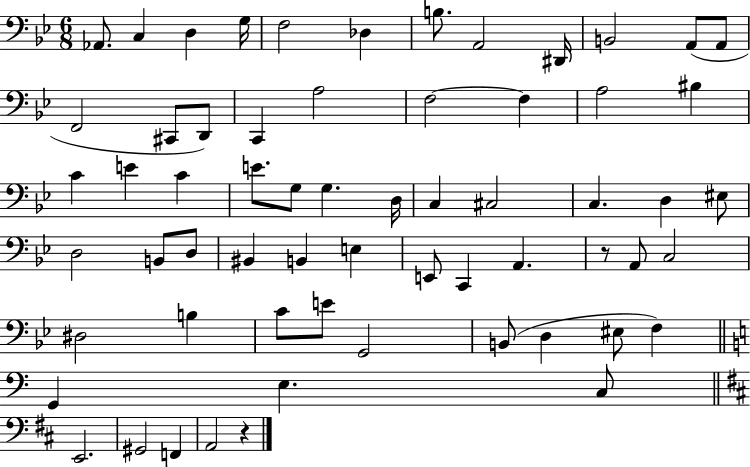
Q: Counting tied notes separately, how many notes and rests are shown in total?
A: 62